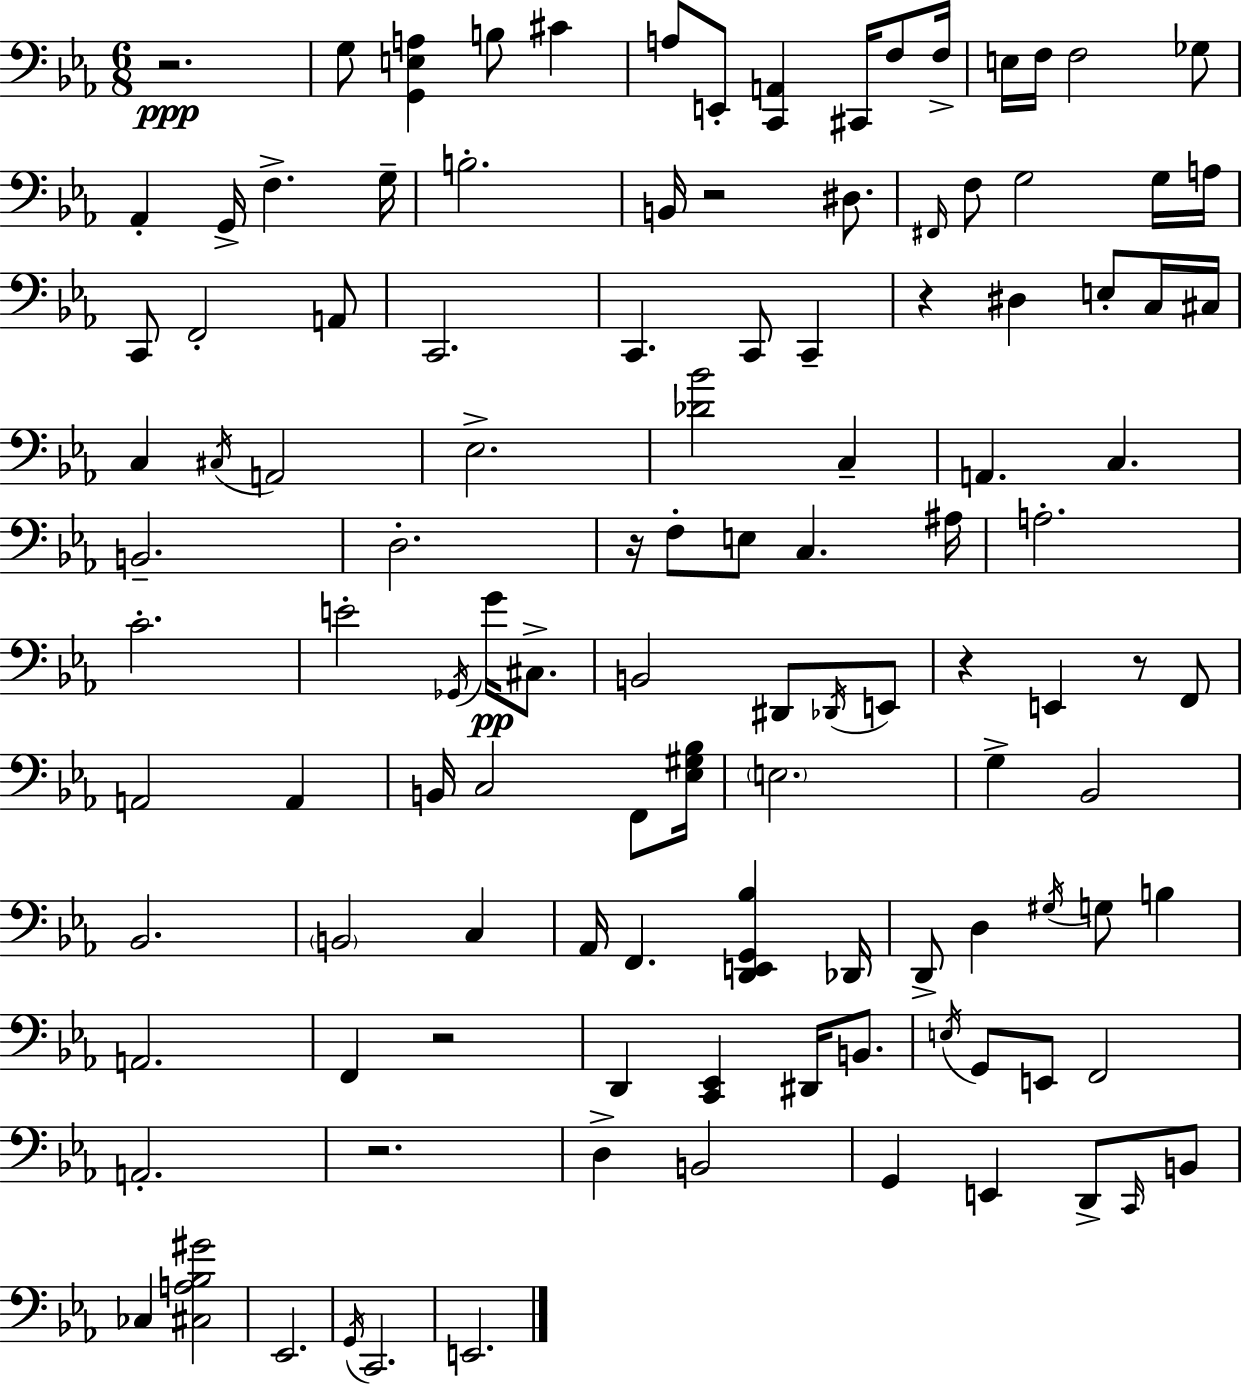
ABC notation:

X:1
T:
M:6/8
L:1/8
K:Cm clef=bass
!ppp!z6 | G, [G,,=E,=A,]2 =B, ^C2 | =A, .=E,, [C,,=A,,]2 ^C,,/2 F, !accent!F,/2 | =E,/2 F,/2 F,4 _G, |
.A,,2 !accent!G,,/2 !accent!F,3 !tenuto!G,/2 | .=B,6 | =B,,/2 z4 ^D,3/2 | {^F,,/2} =F, G,4 G,/2 =A,/2 |
C,, .F,,4 =A,, | C,,6 | C,,3 C,, !tenuto!C,,2 | z2 ^D,2 .=E, C,/2 ^C,/2 |
C,2 {/^C,/2} =A,,4 | !accent!E,6 | [_DB]4 !tenuto!C,2 | =A,,3 C,3 |
!tenuto!=B,,6 | .D,6 | z/2 .F, =E, C,3 ^A,/2 | .=A,6 |
.C6 | .=E4 {/_G,,/2} !pp!=G/2 !accent!^C,3/2 | =B,,4 ^D,, {/_D,,/2} =E,, | z2 =E,,2 z F,, |
=A,,4 =A,,2 | =B,,/2 C,4 F,, [E,^G,_B,]/2 | =E,6 | !accent!G,2 B,,4 |
B,,6 | =B,,4 C,2 | A,,/2 F,,3 [D,,=E,,G,,B,]2 _D,,/2 | !accent!D,, D,2 {/^G,/2} =G, =B,2 |
=A,,6 | F,,2 z4 | D,,2 [C,,E,,]2 ^D,,/2 =B,,3/2 | {/=E,/2} G,, =E,, F,,4 |
.=A,,6 | z6 | !accent!D,2 =B,,4 | G,,2 =E,,2 !accent!D,, {C,,/2} =B,, |
_C,2 [^C,=A,B,^G]4 | E,,6 | {/G,,/2} C,,6 | =E,,6 |]